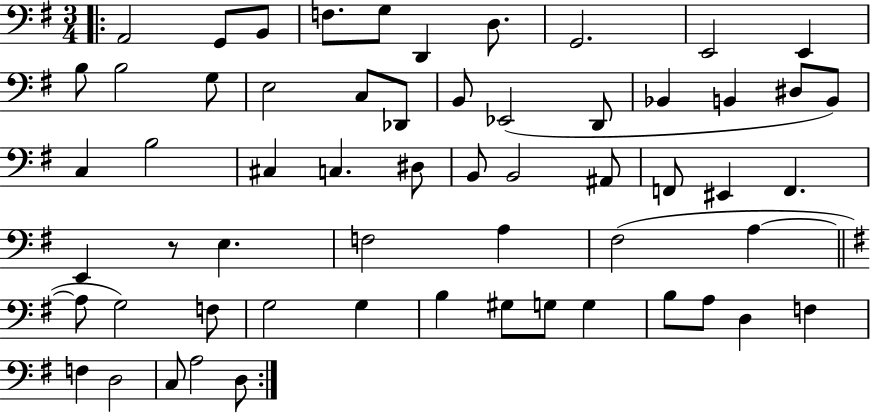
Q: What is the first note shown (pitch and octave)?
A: A2